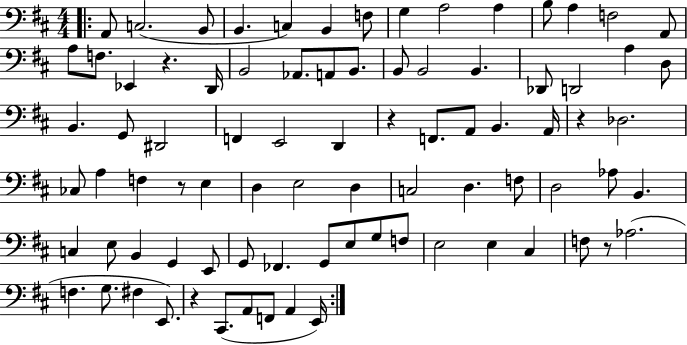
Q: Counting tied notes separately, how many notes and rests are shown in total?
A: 84